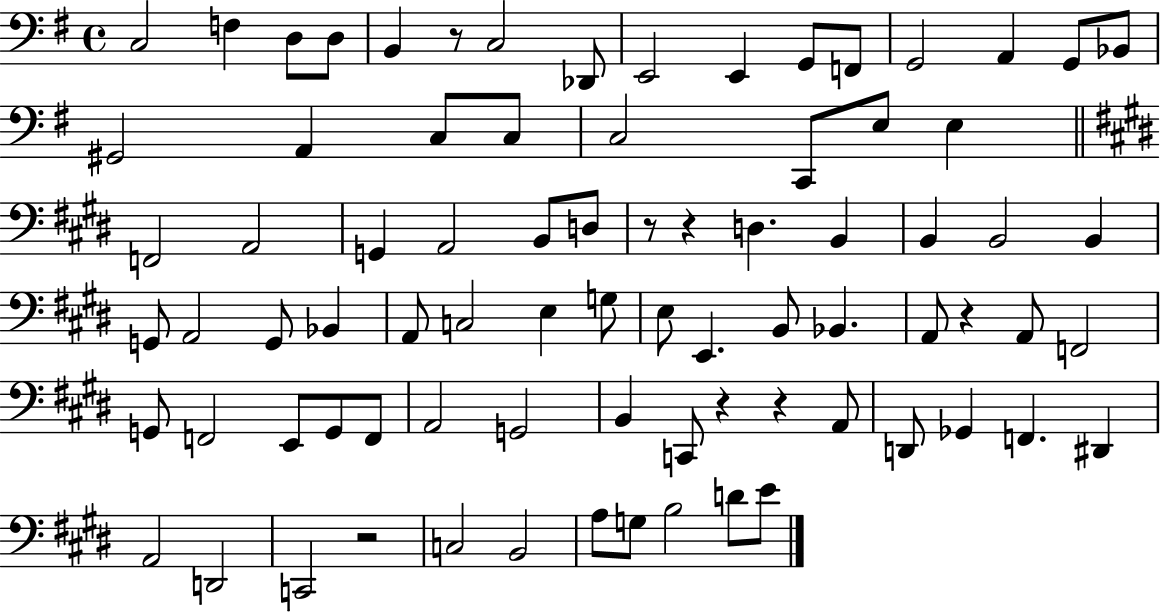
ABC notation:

X:1
T:
M:C
L:1/8
K:G clef=bass
C,4 =F,2 D, D, | B,,2 z C,4 _D,, | E,,4 E,,2 G,, =F,, | G,,4 A,,2 G,, _B,, |
^G,,4 A,,2 C, C, | C,4 C,, E, E,2 ||
K:E clef=bass
=F,,4 A,,4 | =G,,2 A,,4 B,, =D, | z z2 =D,3 B,,2 | B,,2 B,,4 B,,2 |
=G,, A,,4 =G,, _B,,2 | A,, =C,4 E,2 =G, | E, E,,3 B,, _B,,3 | A,, z2 A,, =F,,4 |
=G,, =F,,4 E,, =G,, =F,, | A,,4 =G,,4 | B,,2 =C,, z2 z2 A,, | =D,, _G,,2 =F,,3 ^D,,2 |
A,,4 =D,,4 | =C,,4 z4 | =C,4 B,,4 | A, =G, B,4 =D E |]